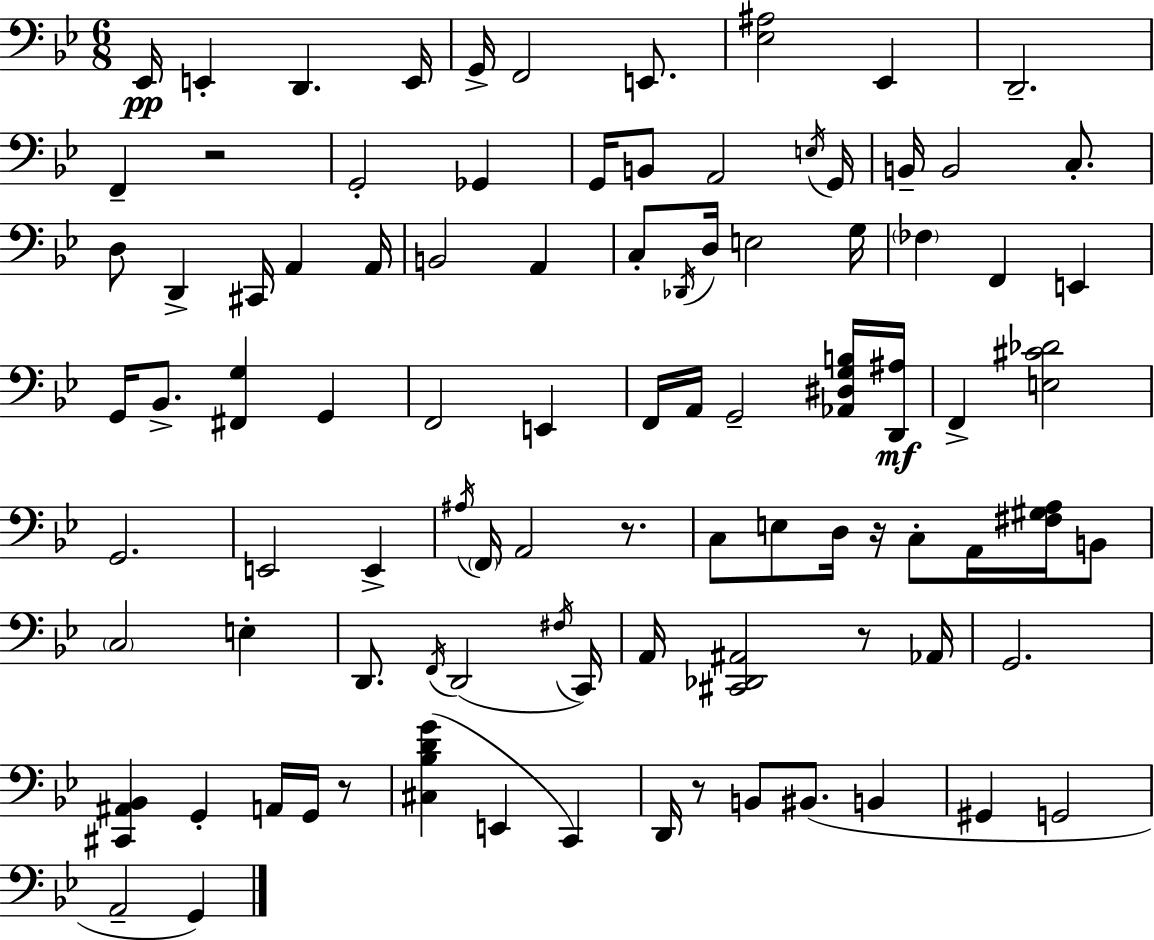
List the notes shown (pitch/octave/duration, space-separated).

Eb2/s E2/q D2/q. E2/s G2/s F2/h E2/e. [Eb3,A#3]/h Eb2/q D2/h. F2/q R/h G2/h Gb2/q G2/s B2/e A2/h {E3/s} G2/s B2/s B2/h C3/e. D3/e D2/q C#2/s A2/q A2/s B2/h A2/q C3/e {Db2/s} D3/s E3/h G3/s Fb3/q F2/q E2/q G2/s Bb2/e. [F#2,G3]/q G2/q F2/h E2/q F2/s A2/s G2/h [Ab2,D#3,G3,B3]/s [D2,A#3]/s F2/q [E3,C#4,Db4]/h G2/h. E2/h E2/q {A#3/s} F2/s A2/h R/e. C3/e E3/e D3/s R/s C3/e A2/s [F#3,G#3,A3]/s B2/e C3/h E3/q D2/e. {F2/s} D2/h {F#3/s} C2/s A2/s [C#2,Db2,A#2]/h R/e Ab2/s G2/h. [C#2,A#2,Bb2]/q G2/q A2/s G2/s R/e [C#3,Bb3,D4,G4]/q E2/q C2/q D2/s R/e B2/e B#2/e. B2/q G#2/q G2/h A2/h G2/q